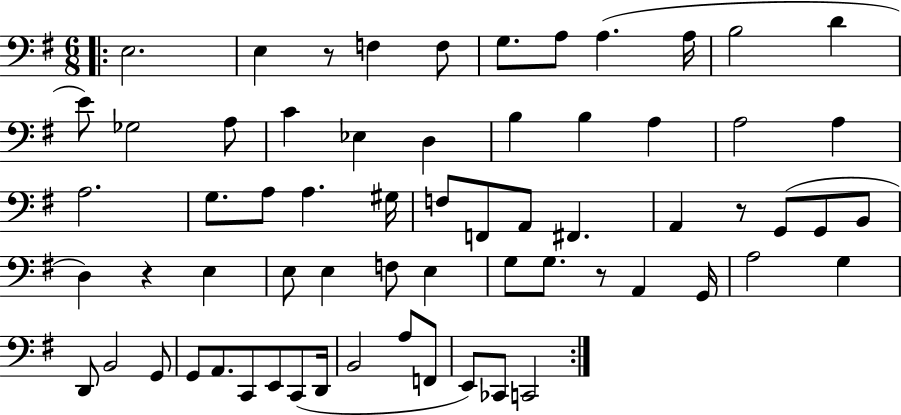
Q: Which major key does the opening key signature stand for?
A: G major